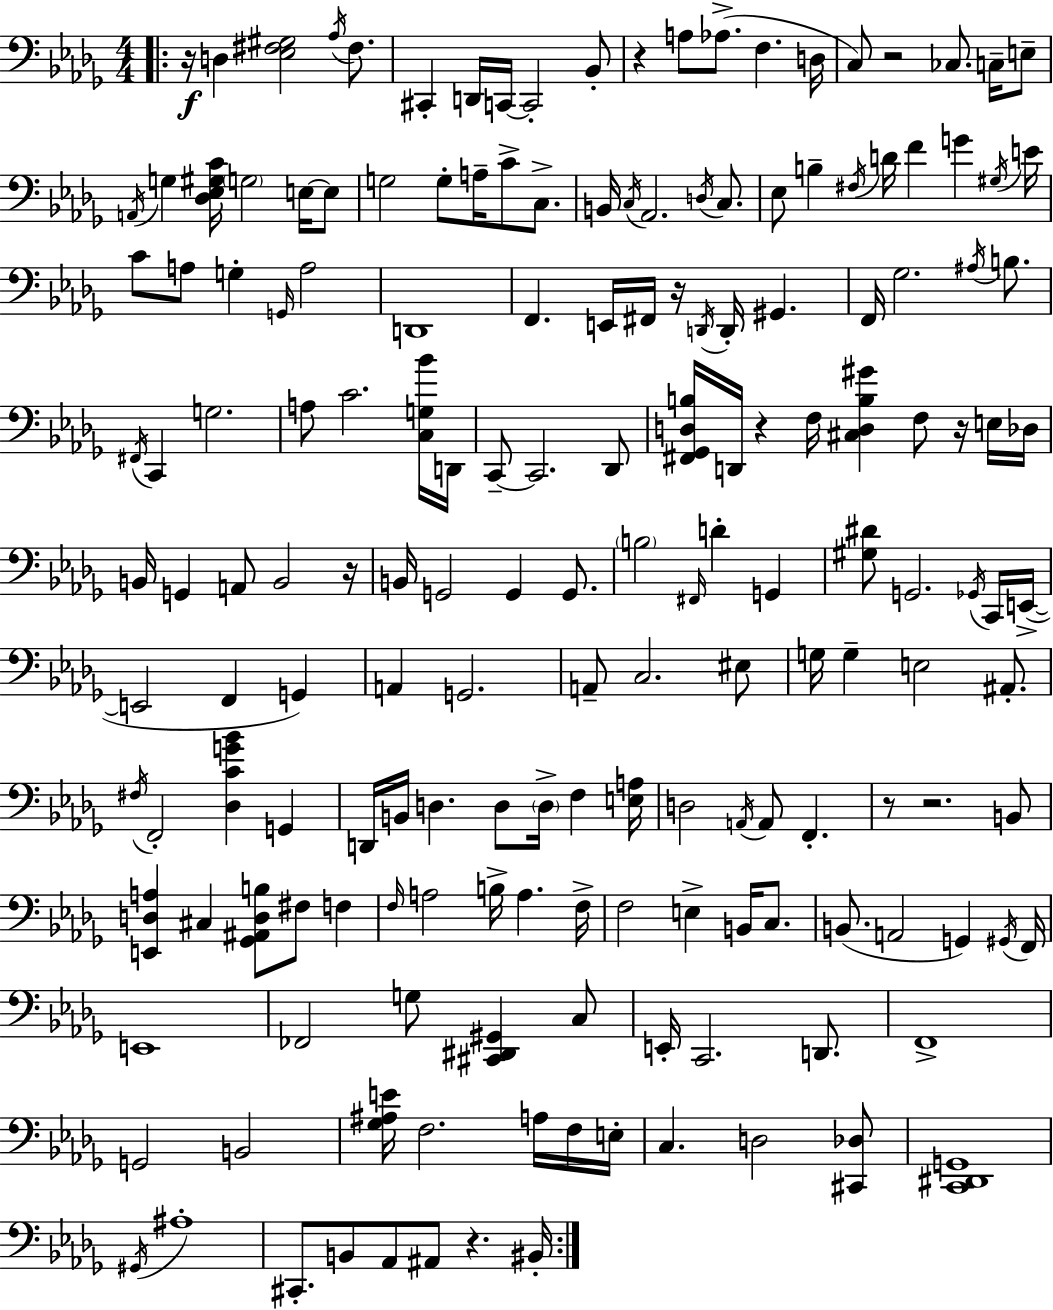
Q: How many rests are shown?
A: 10